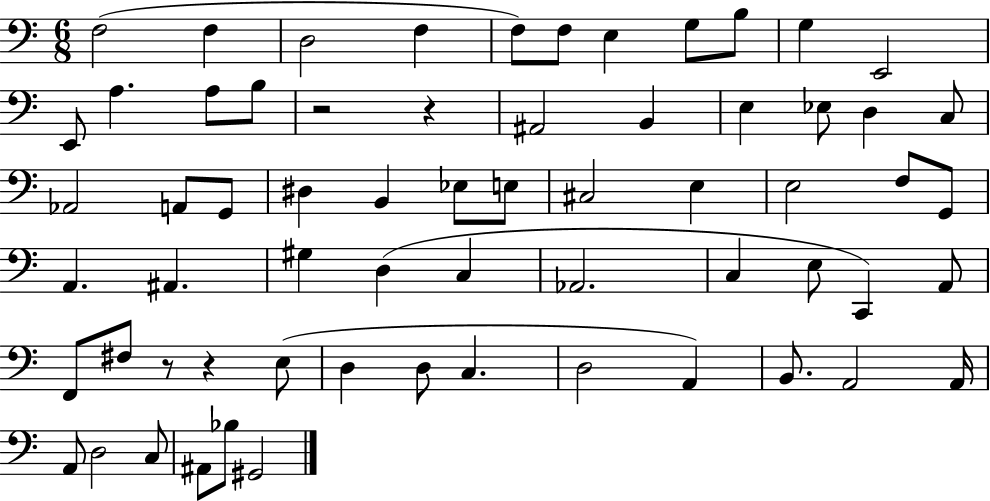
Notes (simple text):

F3/h F3/q D3/h F3/q F3/e F3/e E3/q G3/e B3/e G3/q E2/h E2/e A3/q. A3/e B3/e R/h R/q A#2/h B2/q E3/q Eb3/e D3/q C3/e Ab2/h A2/e G2/e D#3/q B2/q Eb3/e E3/e C#3/h E3/q E3/h F3/e G2/e A2/q. A#2/q. G#3/q D3/q C3/q Ab2/h. C3/q E3/e C2/q A2/e F2/e F#3/e R/e R/q E3/e D3/q D3/e C3/q. D3/h A2/q B2/e. A2/h A2/s A2/e D3/h C3/e A#2/e Bb3/e G#2/h